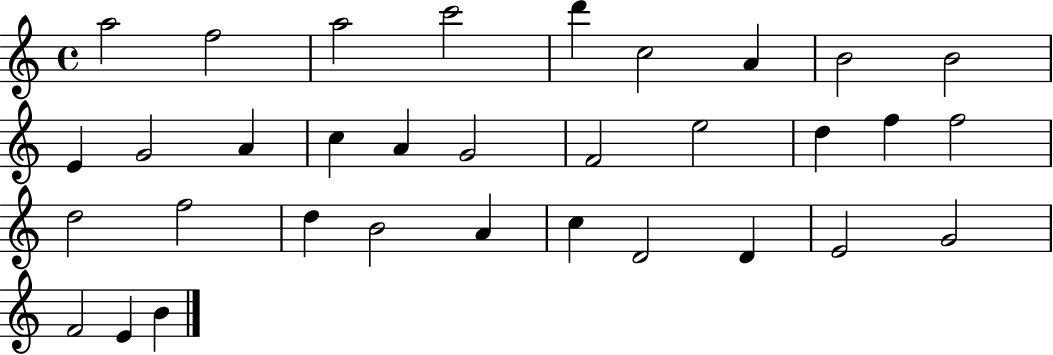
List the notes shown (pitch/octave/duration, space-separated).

A5/h F5/h A5/h C6/h D6/q C5/h A4/q B4/h B4/h E4/q G4/h A4/q C5/q A4/q G4/h F4/h E5/h D5/q F5/q F5/h D5/h F5/h D5/q B4/h A4/q C5/q D4/h D4/q E4/h G4/h F4/h E4/q B4/q